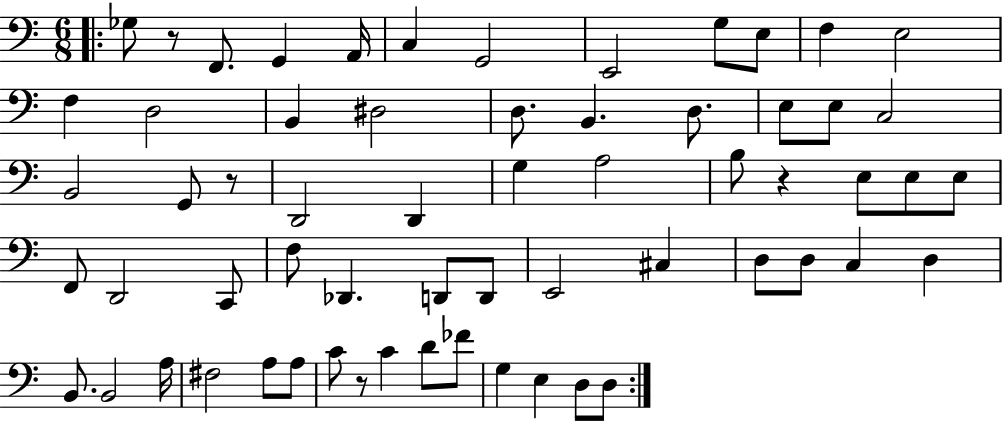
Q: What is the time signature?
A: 6/8